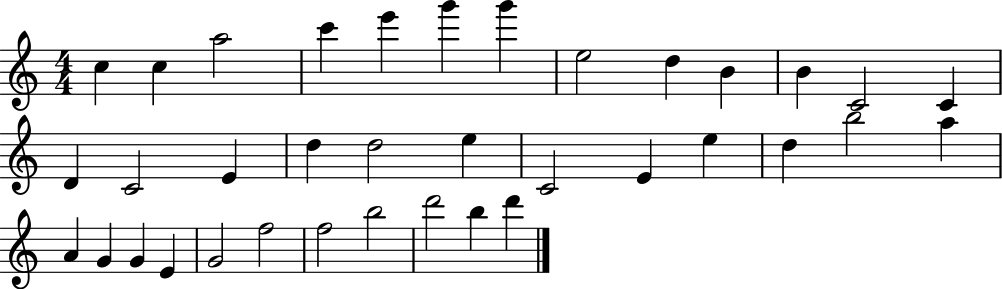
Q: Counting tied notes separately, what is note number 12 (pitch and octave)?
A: C4